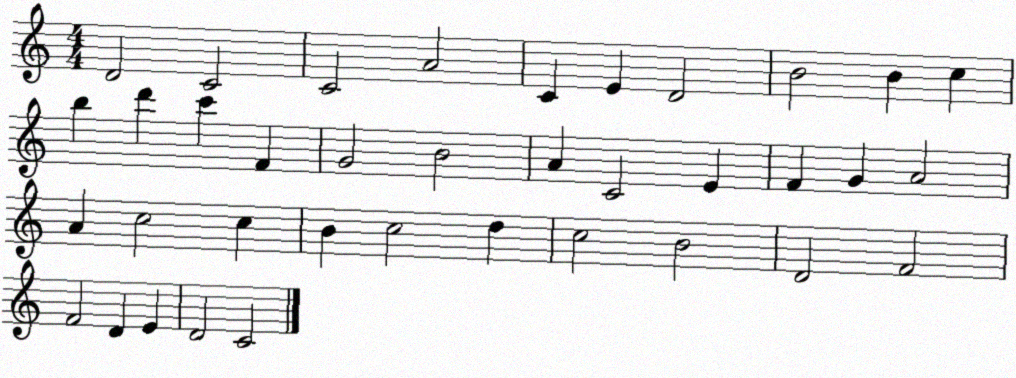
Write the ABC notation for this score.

X:1
T:
M:4/4
L:1/8
K:C
D4 C4 | C4 A4 | C2 E2 D4 | B4 B2 c2 |
b2 d'2 c'2 F2 | G4 B4 | A2 C4 E2 | F2 G2 A4 |
A2 c4 c2 | B2 c4 d2 | c4 B4 | D4 F4 |
F4 D2 E2 | D4 C4 |]